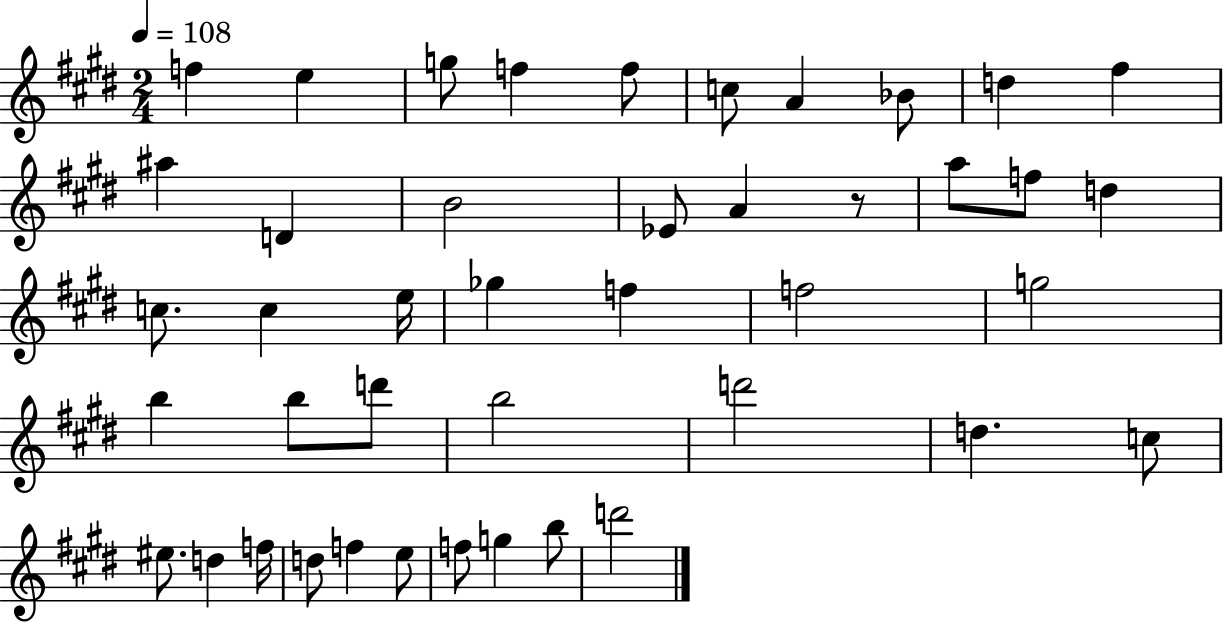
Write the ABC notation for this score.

X:1
T:
M:2/4
L:1/8
Q:1/4=108
K:E
=f2 e2 | =g =f2 =f | =c A2 _B | =d2 f2 |
^a2 =D2 | B4 | _E A2 z | a =f =d2 |
=c3/2 =c2 e/2 | _g2 =f2 | =f4 | =g4 |
b2 b =d' | b4 | =d'4 | =d3 =c |
^e3/2 =d2 =f/2 | =d =f2 e | =f =g2 b | =d'4 |]